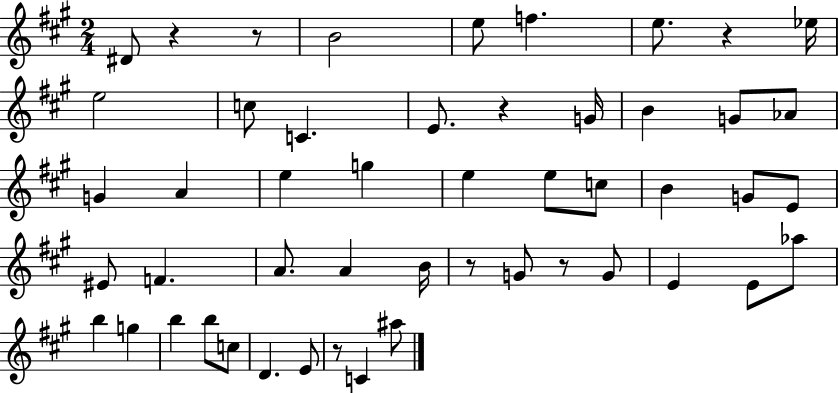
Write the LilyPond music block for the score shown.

{
  \clef treble
  \numericTimeSignature
  \time 2/4
  \key a \major
  dis'8 r4 r8 | b'2 | e''8 f''4. | e''8. r4 ees''16 | \break e''2 | c''8 c'4. | e'8. r4 g'16 | b'4 g'8 aes'8 | \break g'4 a'4 | e''4 g''4 | e''4 e''8 c''8 | b'4 g'8 e'8 | \break eis'8 f'4. | a'8. a'4 b'16 | r8 g'8 r8 g'8 | e'4 e'8 aes''8 | \break b''4 g''4 | b''4 b''8 c''8 | d'4. e'8 | r8 c'4 ais''8 | \break \bar "|."
}